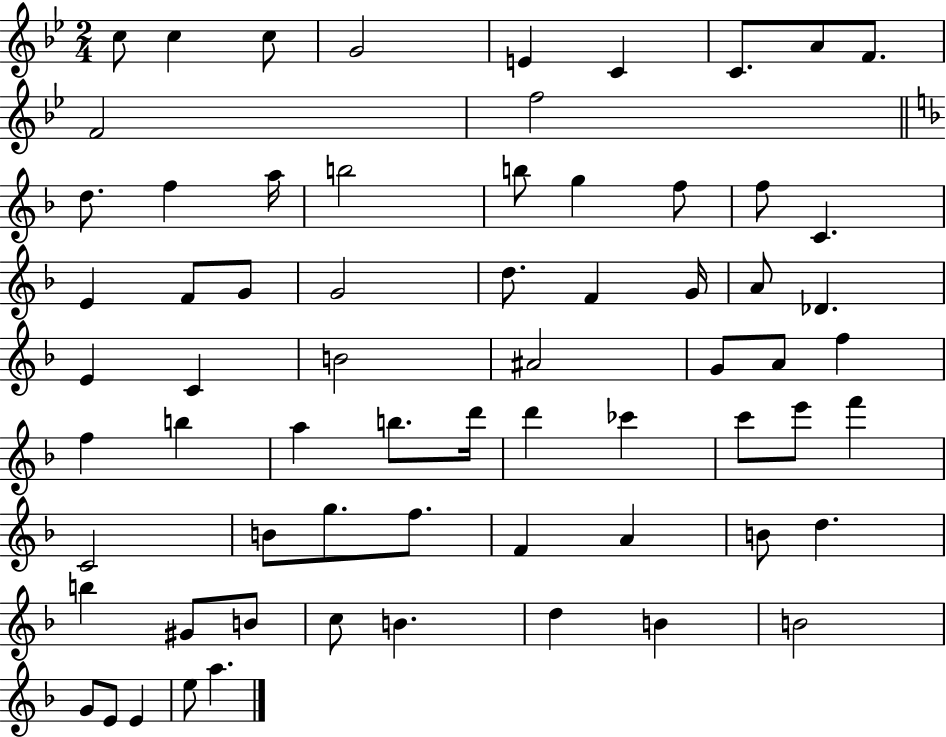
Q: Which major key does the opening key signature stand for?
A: Bb major